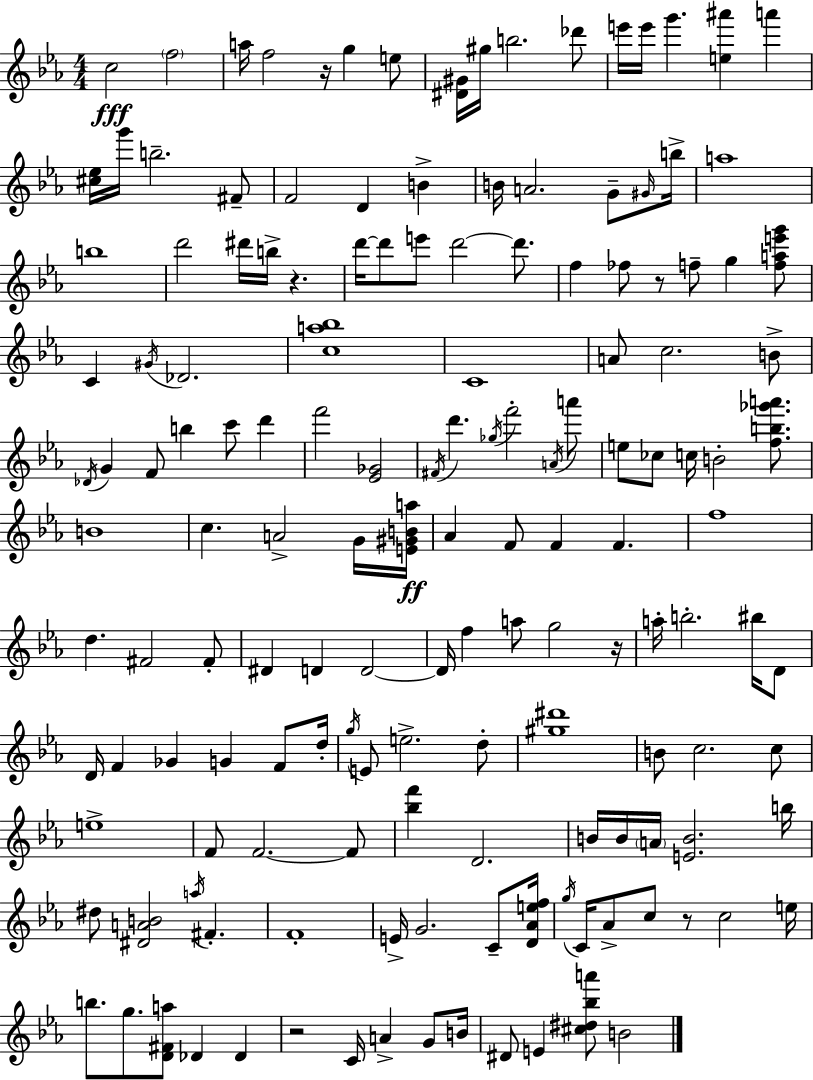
{
  \clef treble
  \numericTimeSignature
  \time 4/4
  \key c \minor
  c''2\fff \parenthesize f''2 | a''16 f''2 r16 g''4 e''8 | <dis' gis'>16 gis''16 b''2. des'''8 | e'''16 e'''16 g'''4. <e'' ais'''>4 a'''4 | \break <cis'' ees''>16 g'''16 b''2.-- fis'8-- | f'2 d'4 b'4-> | b'16 a'2. g'8-- \grace { gis'16 } b''16-> | a''1 | \break b''1 | d'''2 dis'''16 b''16-> r4. | d'''16~ d'''8 e'''8 d'''2~ d'''8. | f''4 fes''8 r8 f''8-- g''4 <f'' a'' e''' g'''>8 | \break c'4 \acciaccatura { gis'16 } des'2. | <c'' a'' bes''>1 | c'1 | a'8 c''2. b'8-> | \break \acciaccatura { des'16 } g'4 f'8 b''4 c'''8 d'''4 | f'''2 <ees' ges'>2 | \acciaccatura { fis'16 } d'''4. \acciaccatura { ges''16 } f'''2-. \acciaccatura { a'16 } a'''8 | e''8 ces''8 c''16 b'2-. <f'' b'' ges''' a'''>8. | \break b'1 | c''4. a'2-> g'16 <e' gis' b' a''>16\ff | aes'4 f'8 f'4 f'4. | f''1 | \break d''4. fis'2 fis'8-. | dis'4 d'4 d'2~ | d'16 f''4 a''8 g''2 r16 | a''16-. b''2.-. bis''16 d'8 | \break d'16 f'4 ges'4 g'4 f'8 d''16-. | \acciaccatura { g''16 } e'8 e''2.-> d''8-. | <gis'' dis'''>1 | b'8 c''2. c''8 | \break e''1-> | f'8 f'2.~ f'8 | <bes'' f'''>4 d'2. | b'16 b'16 \parenthesize a'16 <e' b'>2. b''16 | \break dis''8 <dis' a' b'>2 \acciaccatura { a''16 } fis'4.-. | f'1-. | e'16-> g'2. c'8-- <d' aes' e'' f''>16 | \acciaccatura { g''16 } c'16 aes'8-> c''8 r8 c''2 e''16 | \break b''8. g''8. <d' fis' a''>8 des'4 des'4 | r2 c'16 a'4-> g'8 b'16 | dis'8 e'4 <cis'' dis'' bes'' a'''>8 b'2 | \bar "|."
}